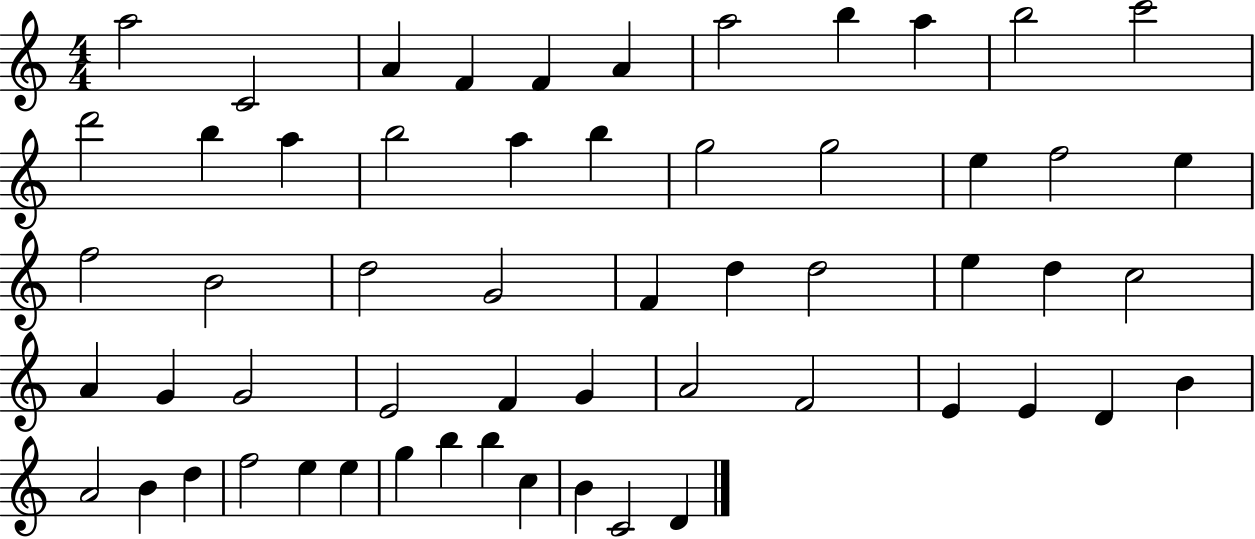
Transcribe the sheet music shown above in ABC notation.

X:1
T:
M:4/4
L:1/8
K:C
a4 C4 | A2 F2 F2 A2 | a4 b2 a2 | b4 c'4 |
d'4 b2 a2 | b4 a2 b2 | g4 g4 | e2 f4 e2 |
f4 B4 | d4 G4 | F2 d2 d4 | e2 d2 c4 |
A2 G2 G4 | E4 F2 G2 | A4 F4 | E2 E2 D2 B2 |
A4 B2 d2 | f4 e2 e2 | g2 b2 b2 c2 | B2 C4 D2 |]